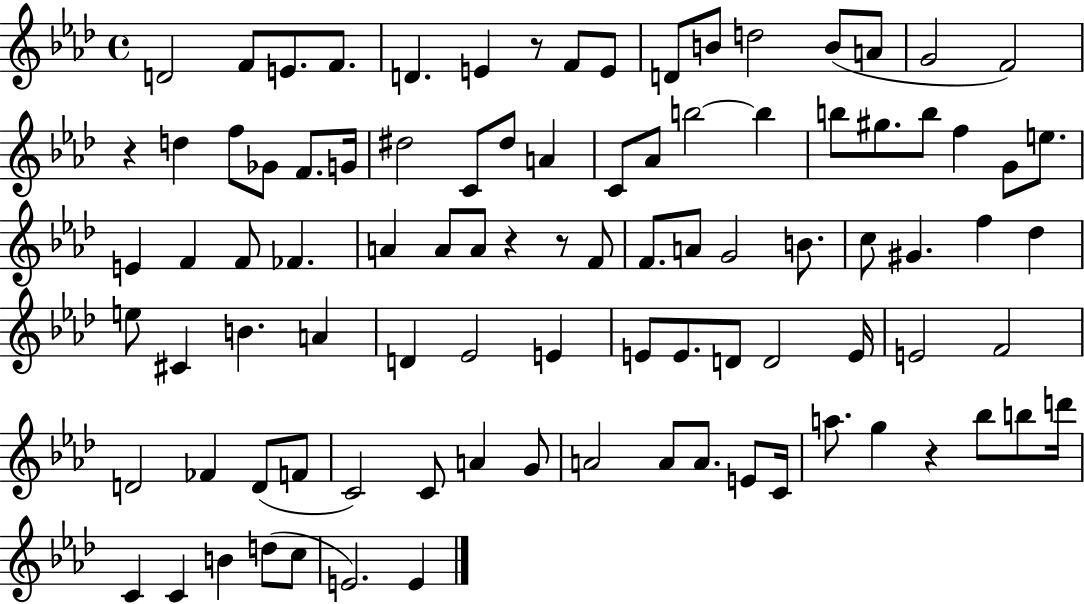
D4/h F4/e E4/e. F4/e. D4/q. E4/q R/e F4/e E4/e D4/e B4/e D5/h B4/e A4/e G4/h F4/h R/q D5/q F5/e Gb4/e F4/e. G4/s D#5/h C4/e D#5/e A4/q C4/e Ab4/e B5/h B5/q B5/e G#5/e. B5/e F5/q G4/e E5/e. E4/q F4/q F4/e Fb4/q. A4/q A4/e A4/e R/q R/e F4/e F4/e. A4/e G4/h B4/e. C5/e G#4/q. F5/q Db5/q E5/e C#4/q B4/q. A4/q D4/q Eb4/h E4/q E4/e E4/e. D4/e D4/h E4/s E4/h F4/h D4/h Fb4/q D4/e F4/e C4/h C4/e A4/q G4/e A4/h A4/e A4/e. E4/e C4/s A5/e. G5/q R/q Bb5/e B5/e D6/s C4/q C4/q B4/q D5/e C5/e E4/h. E4/q